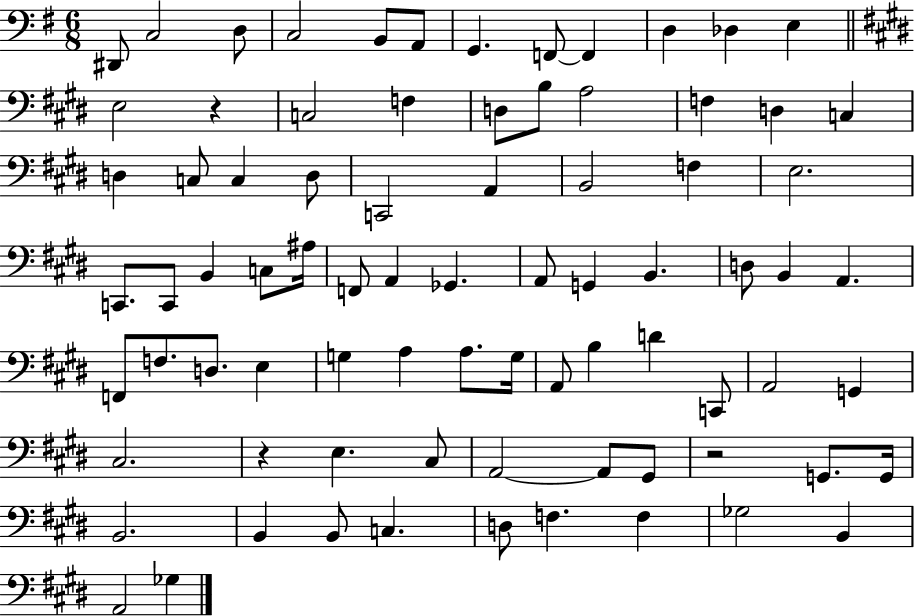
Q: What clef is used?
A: bass